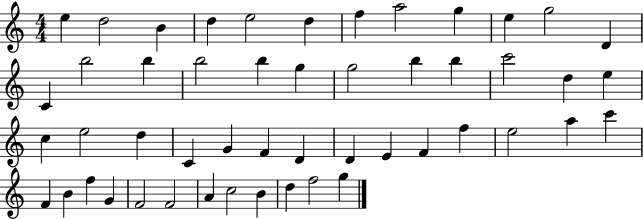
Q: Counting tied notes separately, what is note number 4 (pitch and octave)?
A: D5